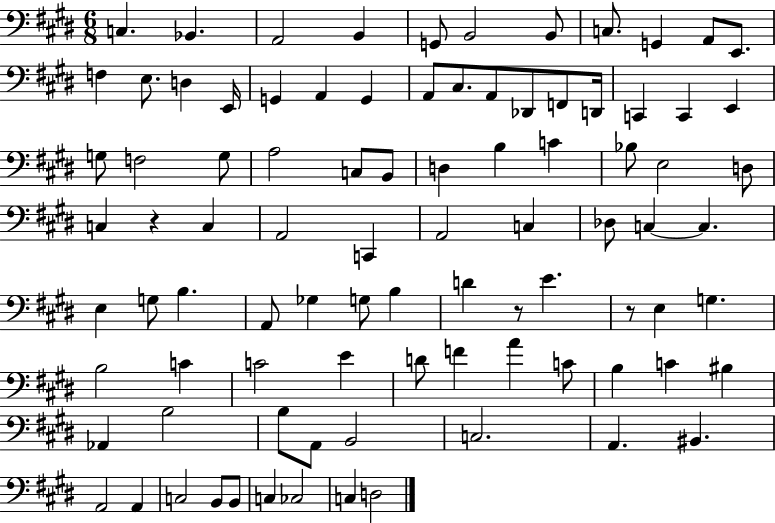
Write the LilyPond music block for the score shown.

{
  \clef bass
  \numericTimeSignature
  \time 6/8
  \key e \major
  c4. bes,4. | a,2 b,4 | g,8 b,2 b,8 | c8. g,4 a,8 e,8. | \break f4 e8. d4 e,16 | g,4 a,4 g,4 | a,8 cis8. a,8 des,8 f,8 d,16 | c,4 c,4 e,4 | \break g8 f2 g8 | a2 c8 b,8 | d4 b4 c'4 | bes8 e2 d8 | \break c4 r4 c4 | a,2 c,4 | a,2 c4 | des8 c4~ c4. | \break e4 g8 b4. | a,8 ges4 g8 b4 | d'4 r8 e'4. | r8 e4 g4. | \break b2 c'4 | c'2 e'4 | d'8 f'4 a'4 c'8 | b4 c'4 bis4 | \break aes,4 b2 | b8 a,8 b,2 | c2. | a,4. bis,4. | \break a,2 a,4 | c2 b,8 b,8 | c4 ces2 | c4 d2 | \break \bar "|."
}